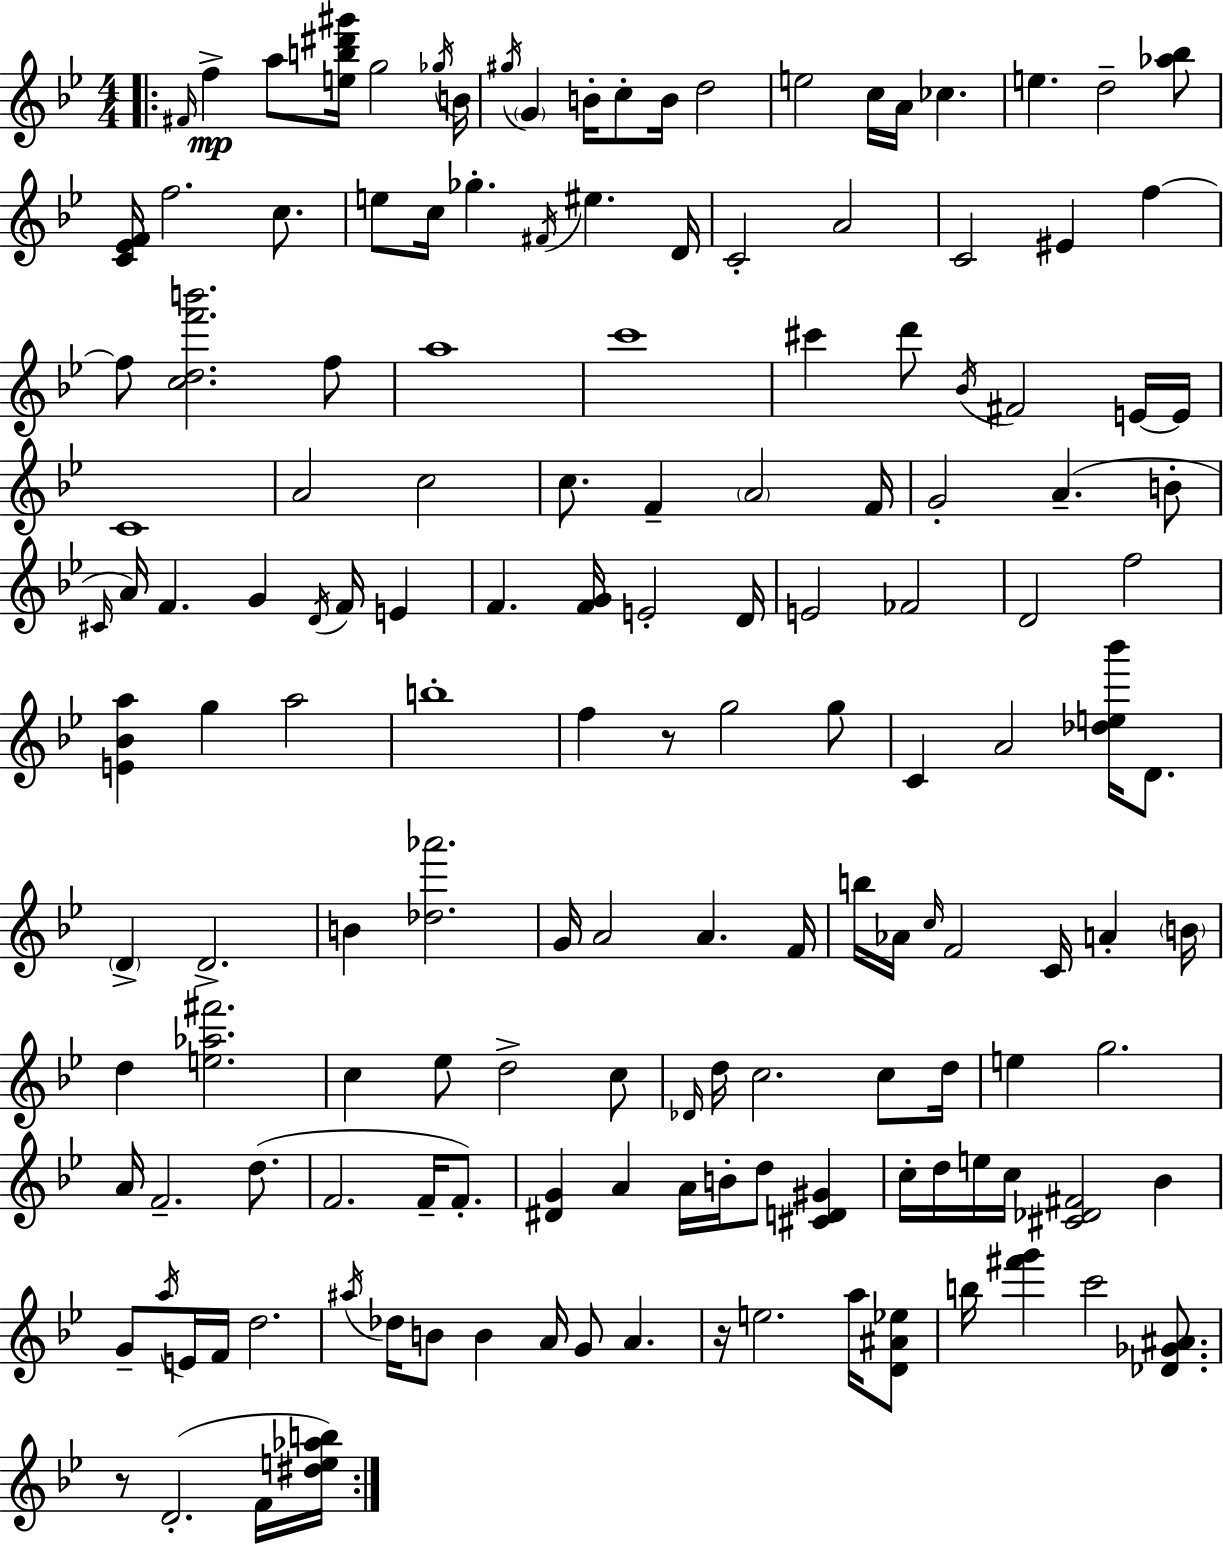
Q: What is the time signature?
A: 4/4